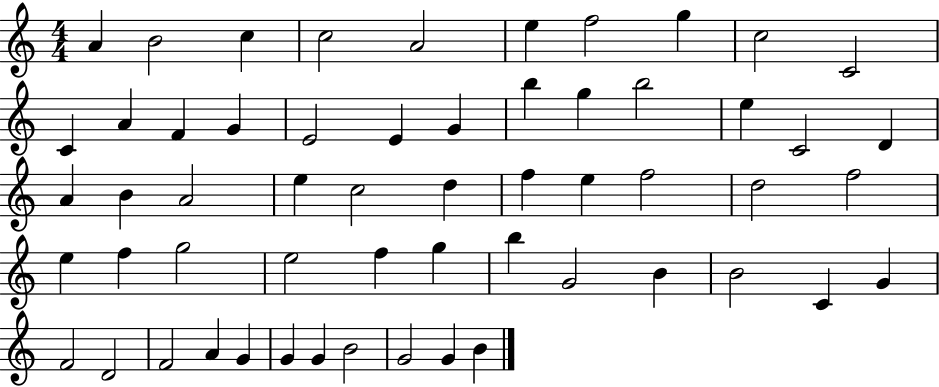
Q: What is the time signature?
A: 4/4